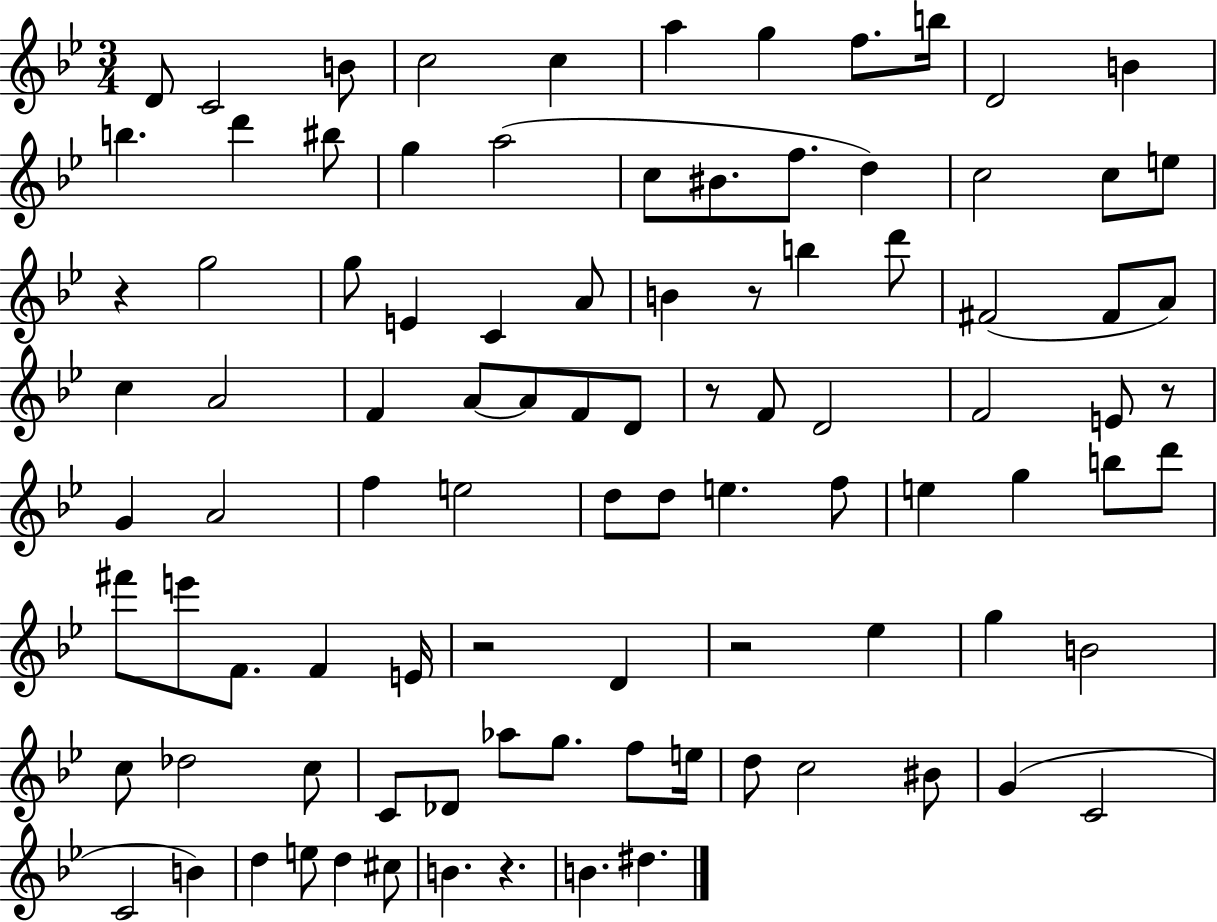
X:1
T:
M:3/4
L:1/8
K:Bb
D C4 =B | c4 c2 | a2 g2 f3/2 =b/2 | D4 =B2 |
=b3 d'2 ^b | g2 (a4 | c ^B3/2 f3/2 d2) | c4 c =e |
z2 g4 | g =E2 C2 A | =B2 z =b2 d' | (^F4 ^F A) |
c2 A4 | F2 A- A F D | z F D4 | F4 =E z |
G2 A4 | f2 =e4 | d d =e3 f | =e2 g2 =b d' |
^f' =e' =F3/2 =F2 =E/2 | z4 D2 | z4 e2 | g2 =B4 |
c _d4 c | C _D _a g3/2 f =e/2 | d c4 ^B | (G2 C4 |
C4 =B2) | d2 =e d2 ^c | =B3 z3 | =B3 ^d3 |]